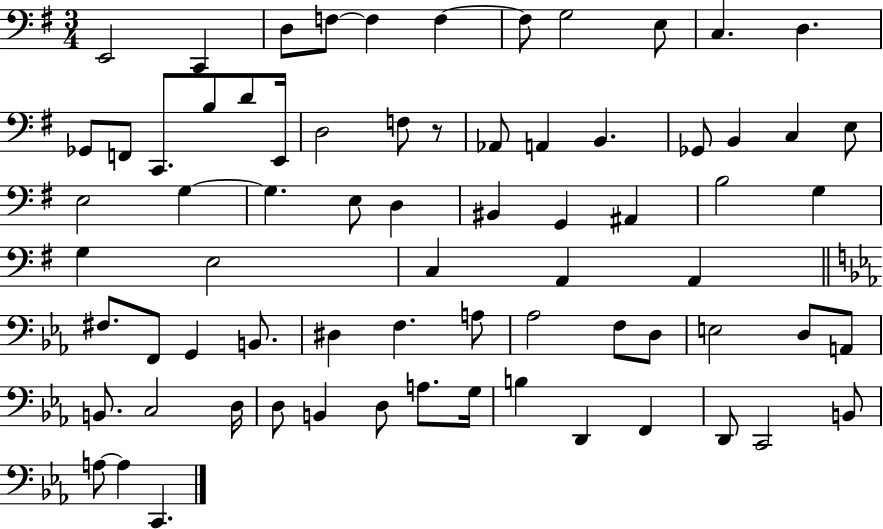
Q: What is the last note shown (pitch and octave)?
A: C2